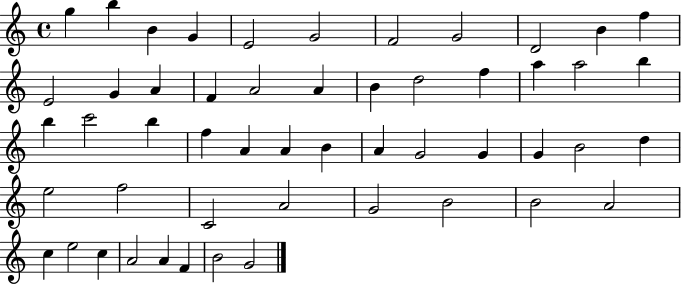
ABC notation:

X:1
T:
M:C
L:1/8
K:C
g2 b2 B2 G2 | E4 G4 | F4 G4 | D4 B2 f2 |
E4 G2 A2 | F2 A4 A2 | B2 d4 f2 | a2 a4 b2 |
b2 c'4 b2 | f2 A2 A2 B2 | A2 G4 G2 | G2 B4 d2 |
e4 f4 | C4 A4 | G4 B4 | B4 A4 |
c2 e4 c2 | A4 A2 F2 | B4 G4 |]